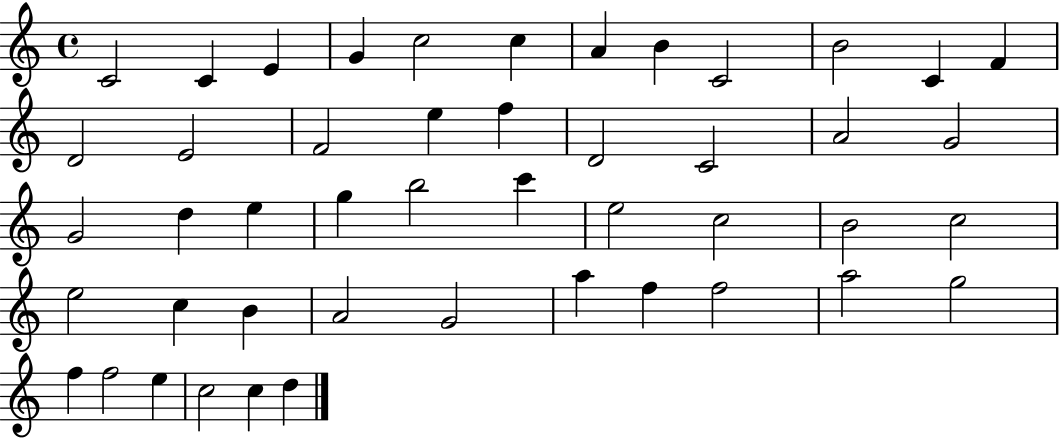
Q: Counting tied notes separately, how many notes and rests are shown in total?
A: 47